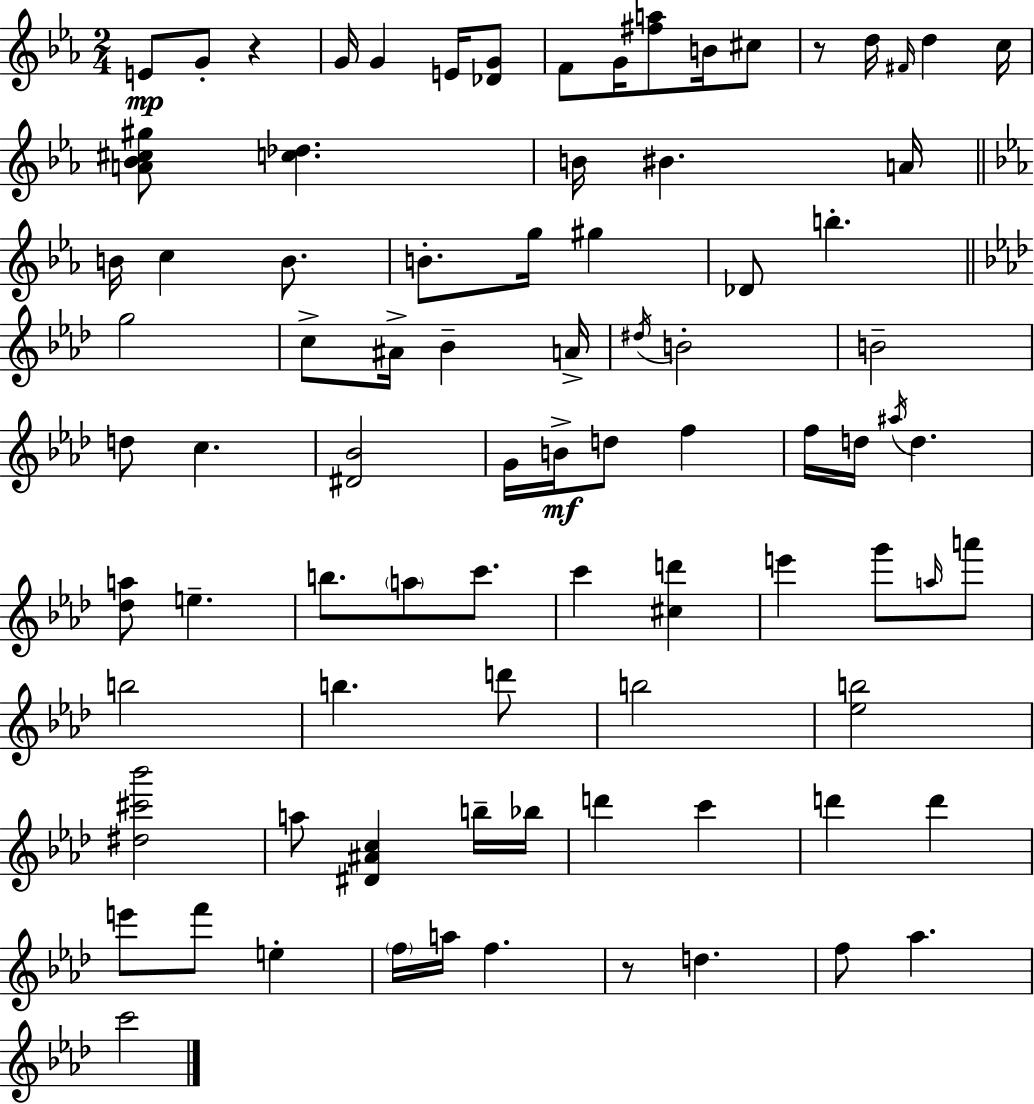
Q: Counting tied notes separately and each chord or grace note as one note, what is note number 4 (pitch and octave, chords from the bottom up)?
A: G4